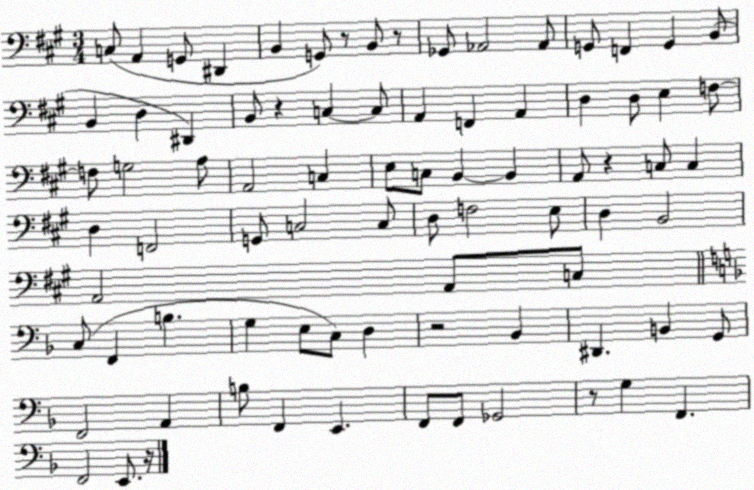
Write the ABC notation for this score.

X:1
T:
M:3/4
L:1/8
K:A clef=bass
(=C, A,,2 =G,, ^D,,2 | B,,2 =G,,) z B,, z | _G,, _A,,4 _A,, | =G,, =F,,2 =G,,2 (B,, |
B,,2 D,2 ^D,,2) | B,, z2 =C,2- =C, | A,,2 =F,,2 A,,2 | D,2 D, E,2 =F,- |
=F, =G,4 A, | A,,4 =C,2 | E, =C, B,,2- B,,2 | A,, z2 =C, =C,2 |
D,2 =F,,4 | =G,, =C,4 =C, | D, =F,4 E, | D,2 B,,4 |
A,,4 A,, =C, ||
K:F clef=bass
(C, F,,2 =B,3 | G,2 E, C,) D,2 | z4 B,,2 | ^D,,3 =B,,2 G,, |
F,,4 A,,2 | =B, F,,2 E,,3 | F,, F,, _G,,4 | z G,2 F,,3 |
F,,4 E,,3/2 z/2 |]